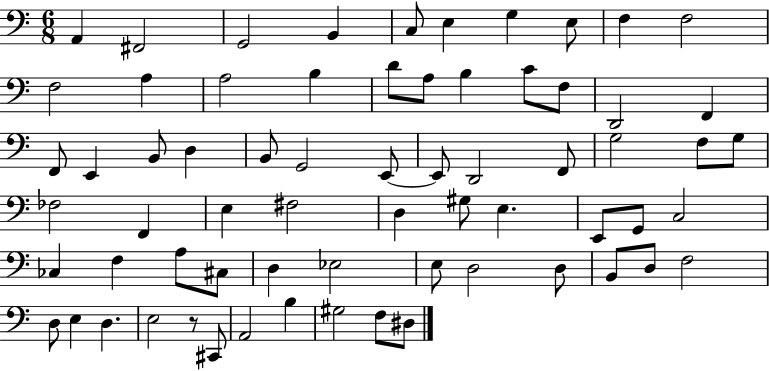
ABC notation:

X:1
T:
M:6/8
L:1/8
K:C clef=bass
A,,2 ^F,,4 | G,,4 B,,2 | C, E,2 G,2 E, | F,2 F,4 |
F,4 A,2 | A,4 B,2 | D A, B,2 C F, | D,,4 F,,2 |
F,, E,,2 B,, D,2 | B,, G,,4 E,,- | E,, D,,4 F,, | G,4 F, G, |
_F,4 =F,,2 | E,2 ^F,4 | D,2 ^G, E,3 | E,, G,, C,4 |
_C,2 F,2 A, ^C, | D,2 _E,4 | E, D,4 D, | B,, D, F,4 |
D, E,2 D,3 | E,4 z ^C,, | A,,4 B,2 | ^G,4 F, ^D, |]